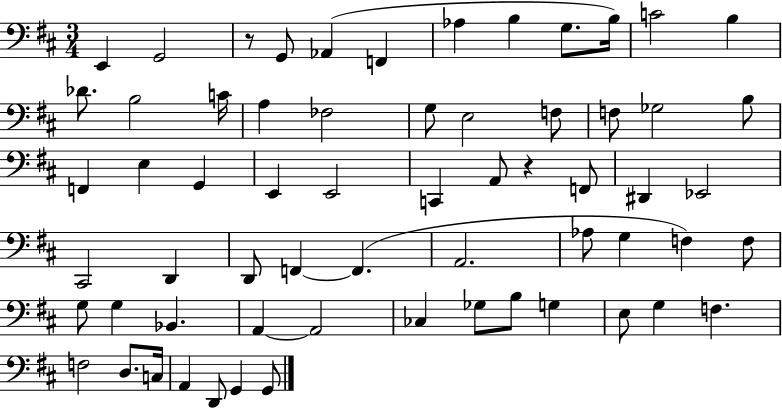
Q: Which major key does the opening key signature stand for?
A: D major